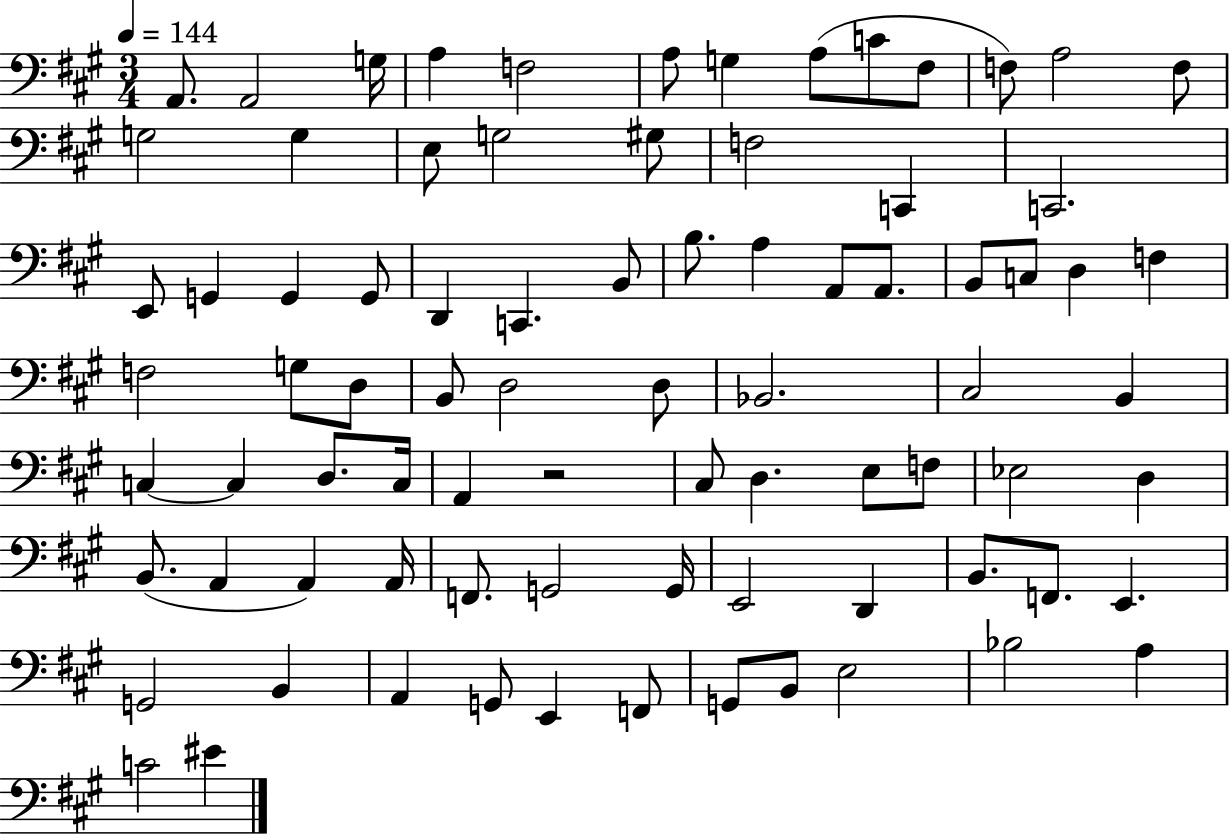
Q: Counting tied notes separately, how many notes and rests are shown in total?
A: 82